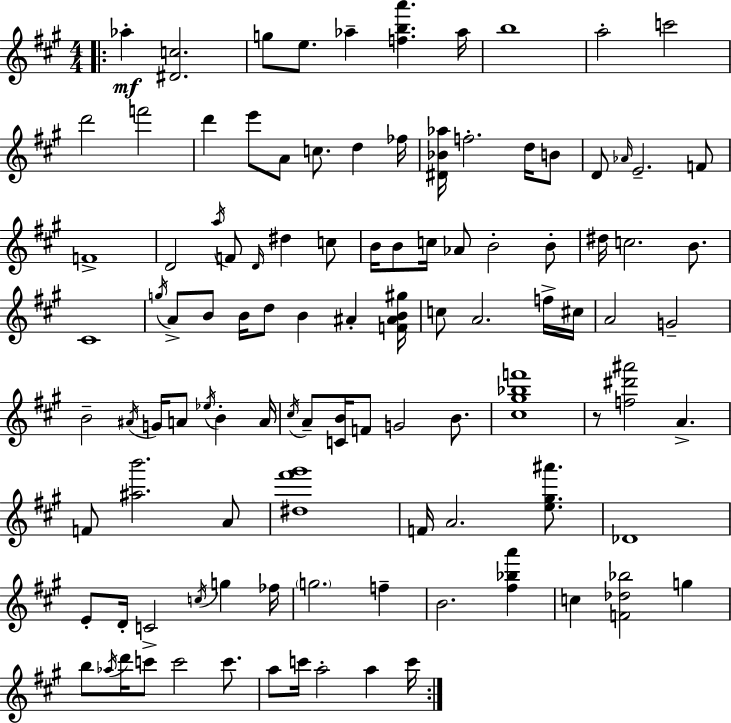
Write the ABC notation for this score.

X:1
T:
M:4/4
L:1/8
K:A
|: !mf!._a2 [^D=c]6 | =g e3/2 !tenuto!_a2 [=fb=a']3 _a/2 | b8 | .a4 =c'4 |
d'4 =f'4 | d'2 e' A =c3/2 d2 _f/2 | [^D_B_a]/2 .=f6 =d/2 =B | D {_A/2} !tenuto!E6 =F |
!accent!=F8 | D4 {/a/2} =F {D/2} ^d2 =c | B/2 B =c/2 _A .B4 .B | ^d/2 =c6 B3/2 |
C8 | {/=g/2} !accent!A B B/2 d B2 .^A2 [=F^AB^g]/2 | =c A6 !accent!=f/2 ^c/2 | A4 !tenuto!=G4 |
!tenuto!B4 {/^A/2} =G/2 =A {/_e/2} .B2 =A/2 | {/c/2} !tenuto!A [=CB]/2 =F =G4 B3/2 | [cg_b=f']8 | z [=f^d'^a']4 !accent!=A3 |
=F [^ab']6 =A | [^df'g']8 | =F/2 A6 [eg^a']3/2 | _D8 |
.E .D/2 !accent!=C4 {/=c/2} =g2 _f/2 | =g6 !tenuto!=f2 | B6 [f_ba']2 | =c2 [=F_d_b]4 =g2 |
b {/_a/2} d'/2 =c' =c'4 =c'3/2 | a =c'/2 .a4 a2 =c'/2 :|